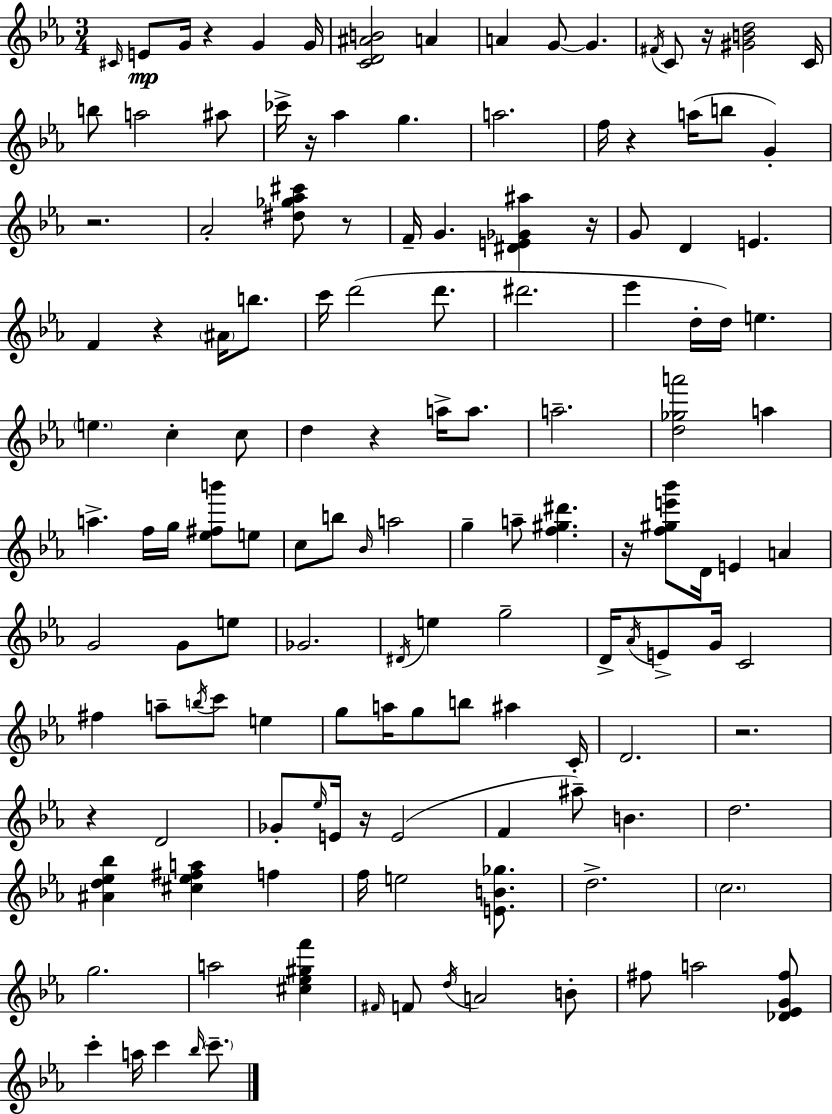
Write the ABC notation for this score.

X:1
T:
M:3/4
L:1/8
K:Eb
{^C/2} !mp!=E G/2 z2 G2 G/2 | [CD^A=B]4 =A2 | =A2 G- G3 | {/^F/2} C z/2 [^G=Bd]4 C/2 |
=b =a4 ^a | !accent!_c'/2 z/2 a2 g3 | =a6 | f/2 z2 (=a/2 =b .G2) |
z6 | .A4 [^d_ga^c'] z | !tenuto!F/2 G3 [^D=E_G^a]2 z/2 | G D2 =E3 |
F2 z2 ^A/2 =b3/2 | c'/2 (d'4 d'3/2 | ^d'6 | e'2 .d/2 d/2) =e3 |
=e3 .c2 c | d2 z2 !accent!=a/2 =a3/2 | !tenuto!=a6 | [d_g=a']4 =a2 |
!accent!=a3 f/2 g/2 [e^f=b'] =e | c =b {_B/2} =a4 | !tenuto!g2 !tenuto!=a [f^g^d']3 | z/2 [f^g=e'b'] D/2 =E2 =A2 |
G4 G =e | _G6 | {/^D/2} =e2 !tenuto!g4 | !accent!D/2 {/A/2} !accent!=E G/2 C4 |
^f2 !tenuto!=a {/=b/2} c' =e2 | g =a/2 g =b ^a2 .C/2 | D6 | z6 |
z2 D4 | ._G {e/2} =E/2 z/2 (=E4 | F2 !tenuto!^a) =B3 | d6 |
[^Adeb]2 [^ce^f=a]2 =f2 | f/2 =e4 [=E=B_g]3/2 | !accent!d6 | c6 |
g6 | =a4 [^ce^gf']2 | {^F/2} =F {/d/2} =A4 .=B | ^f =a4 [_DEG^f] |
.c'2 =a/2 c'2 {b/2} !tenuto!c'3/2 |]